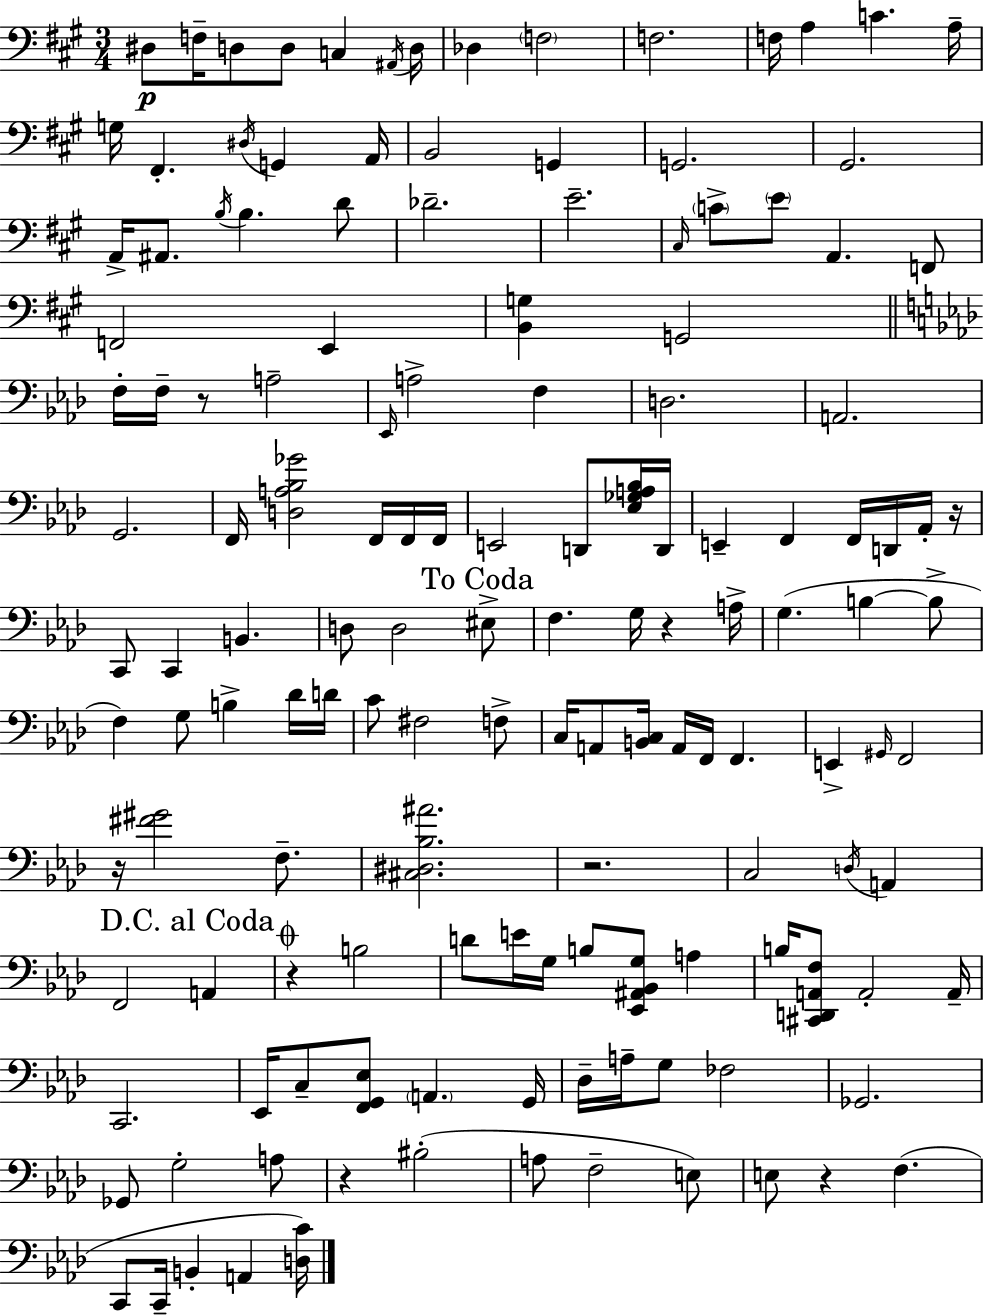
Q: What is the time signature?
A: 3/4